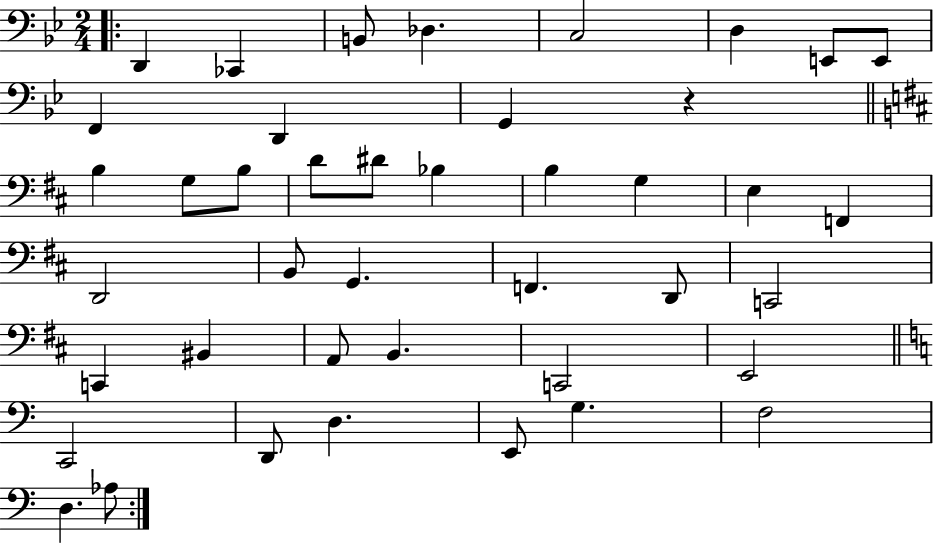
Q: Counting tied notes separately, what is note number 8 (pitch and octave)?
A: E2